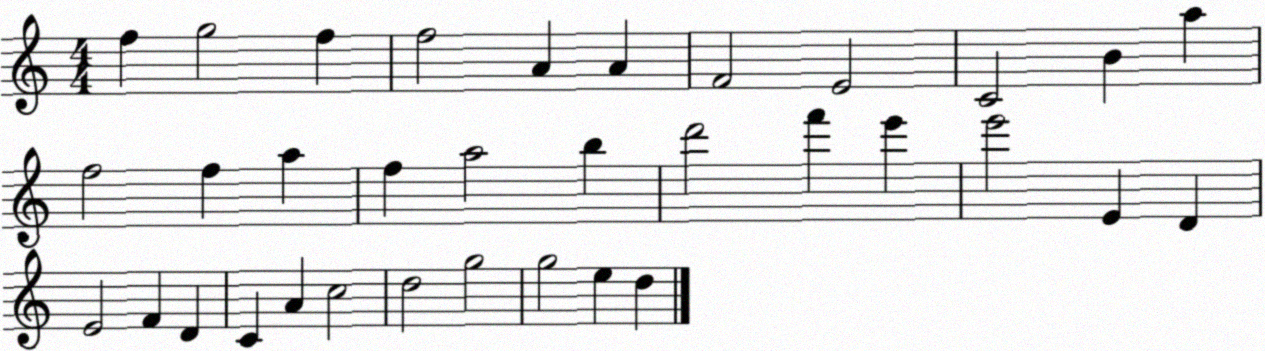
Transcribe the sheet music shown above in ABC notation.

X:1
T:
M:4/4
L:1/8
K:C
f2 g4 f2 | f4 A2 A2 | F4 E4 | C4 B2 a2 |
f4 f2 a2 | f2 a4 b2 | d'4 f'2 e'2 | e'4 E2 D2 |
E4 F2 D2 | C2 A2 c4 | d4 g4 | g4 e2 d2 |]